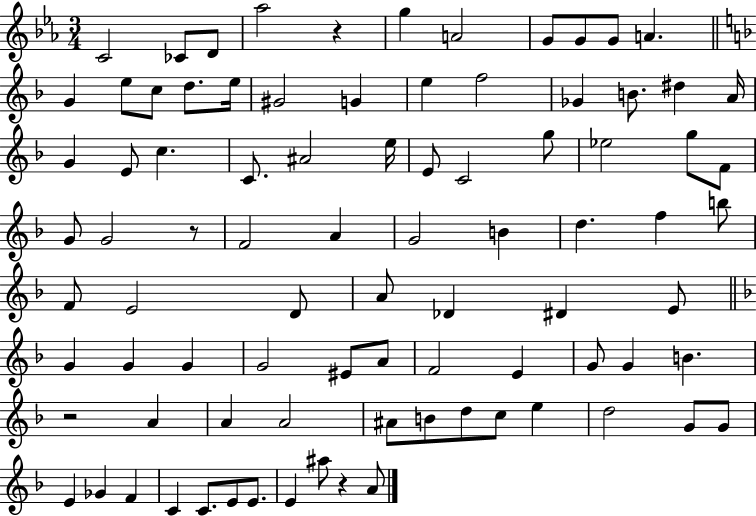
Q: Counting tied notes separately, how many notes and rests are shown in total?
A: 87